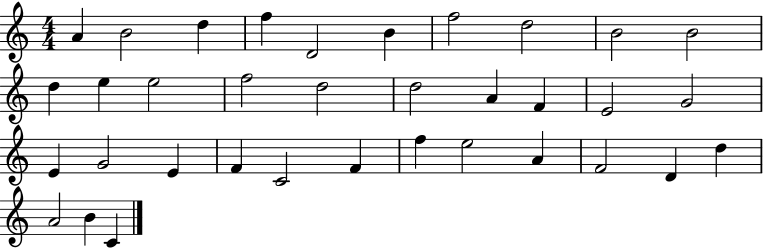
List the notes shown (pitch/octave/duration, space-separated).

A4/q B4/h D5/q F5/q D4/h B4/q F5/h D5/h B4/h B4/h D5/q E5/q E5/h F5/h D5/h D5/h A4/q F4/q E4/h G4/h E4/q G4/h E4/q F4/q C4/h F4/q F5/q E5/h A4/q F4/h D4/q D5/q A4/h B4/q C4/q